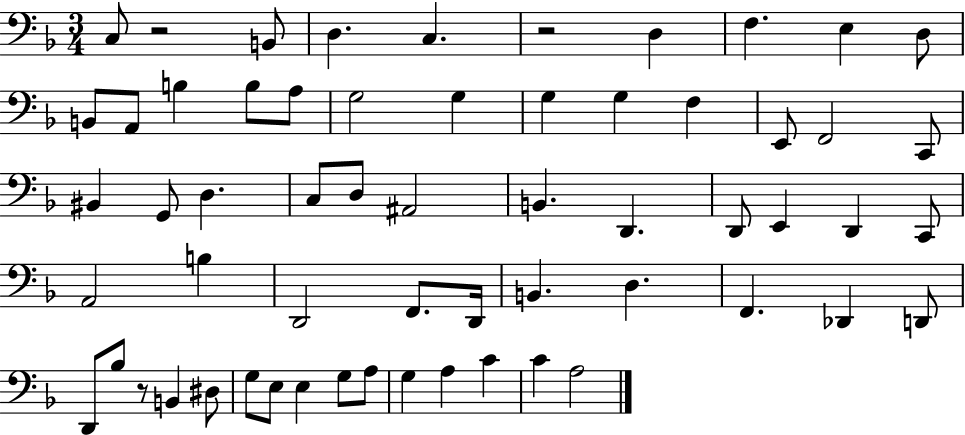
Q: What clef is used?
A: bass